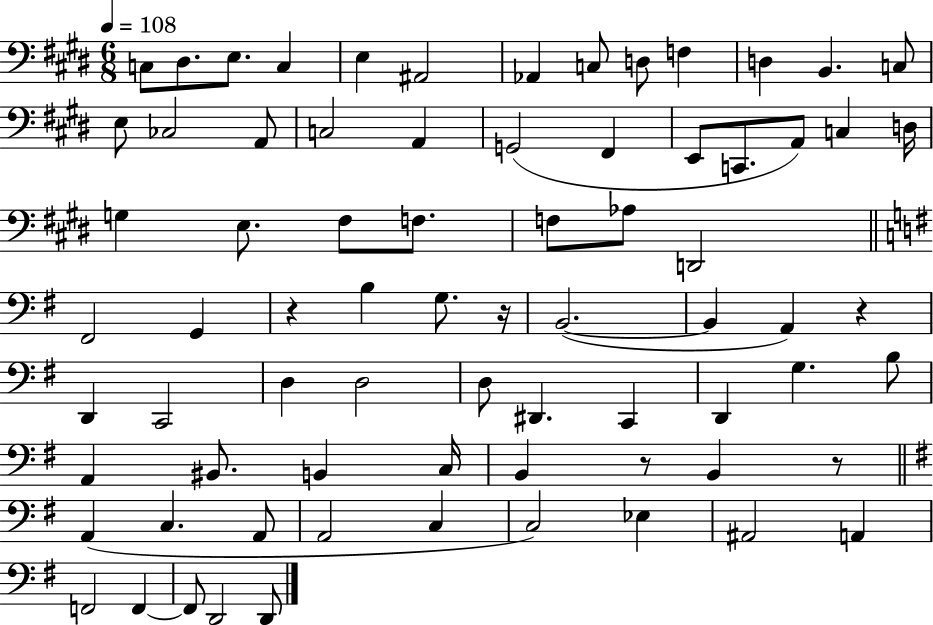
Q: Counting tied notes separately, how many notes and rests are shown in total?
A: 74